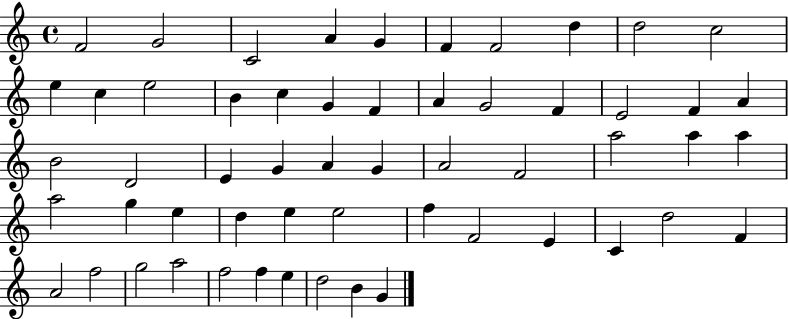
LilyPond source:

{
  \clef treble
  \time 4/4
  \defaultTimeSignature
  \key c \major
  f'2 g'2 | c'2 a'4 g'4 | f'4 f'2 d''4 | d''2 c''2 | \break e''4 c''4 e''2 | b'4 c''4 g'4 f'4 | a'4 g'2 f'4 | e'2 f'4 a'4 | \break b'2 d'2 | e'4 g'4 a'4 g'4 | a'2 f'2 | a''2 a''4 a''4 | \break a''2 g''4 e''4 | d''4 e''4 e''2 | f''4 f'2 e'4 | c'4 d''2 f'4 | \break a'2 f''2 | g''2 a''2 | f''2 f''4 e''4 | d''2 b'4 g'4 | \break \bar "|."
}